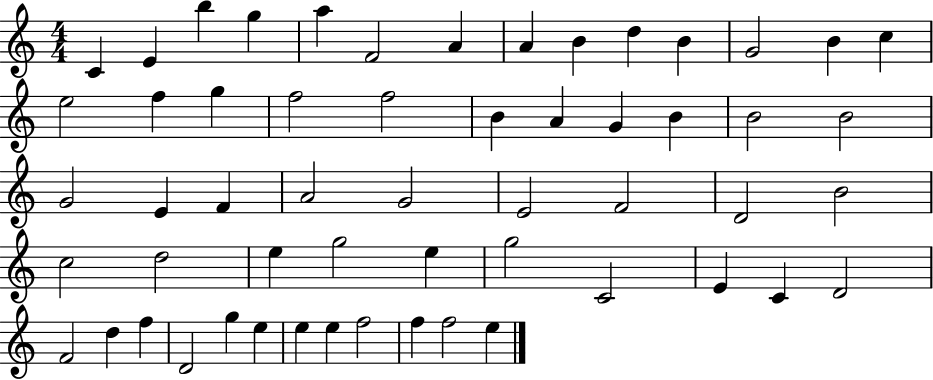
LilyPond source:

{
  \clef treble
  \numericTimeSignature
  \time 4/4
  \key c \major
  c'4 e'4 b''4 g''4 | a''4 f'2 a'4 | a'4 b'4 d''4 b'4 | g'2 b'4 c''4 | \break e''2 f''4 g''4 | f''2 f''2 | b'4 a'4 g'4 b'4 | b'2 b'2 | \break g'2 e'4 f'4 | a'2 g'2 | e'2 f'2 | d'2 b'2 | \break c''2 d''2 | e''4 g''2 e''4 | g''2 c'2 | e'4 c'4 d'2 | \break f'2 d''4 f''4 | d'2 g''4 e''4 | e''4 e''4 f''2 | f''4 f''2 e''4 | \break \bar "|."
}